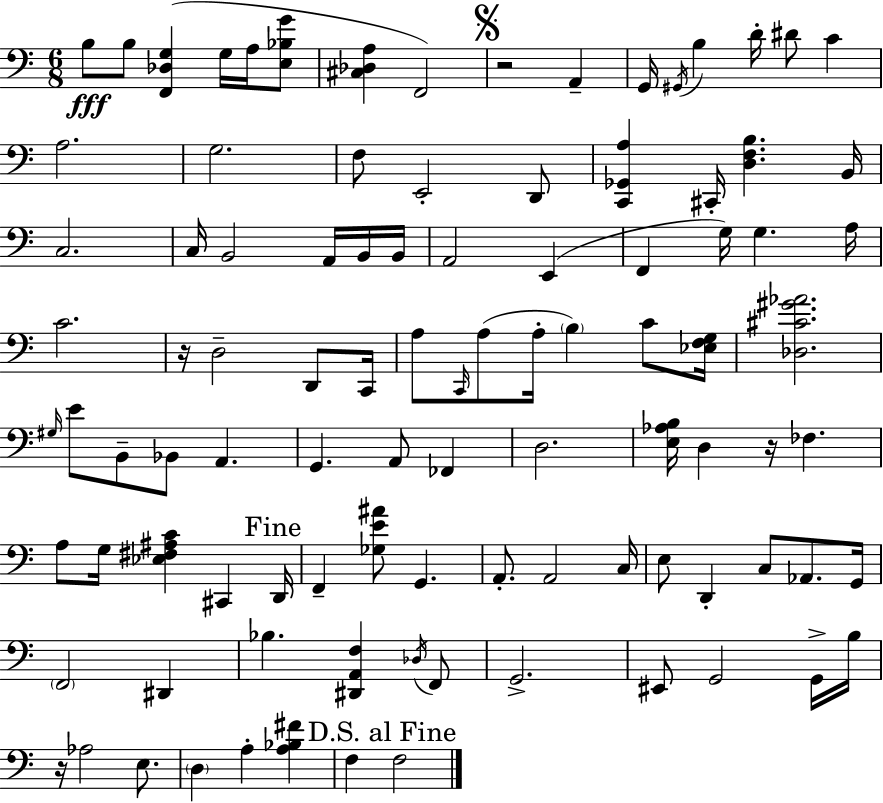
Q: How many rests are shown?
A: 4